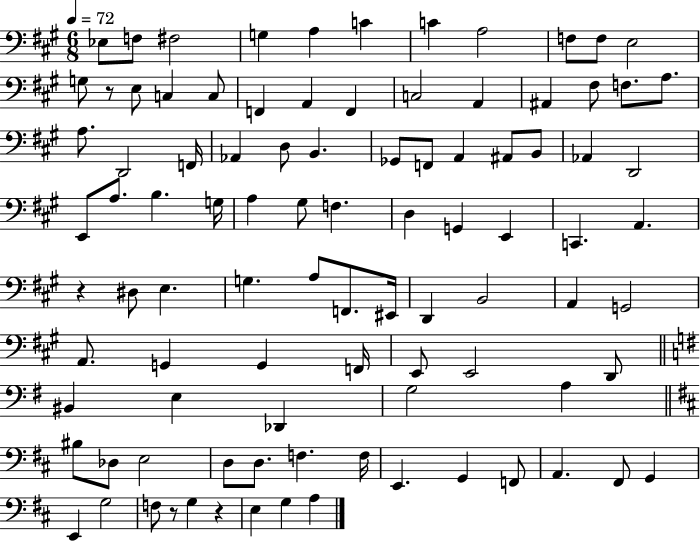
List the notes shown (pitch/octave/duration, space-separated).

Eb3/e F3/e F#3/h G3/q A3/q C4/q C4/q A3/h F3/e F3/e E3/h G3/e R/e E3/e C3/q C3/e F2/q A2/q F2/q C3/h A2/q A#2/q F#3/e F3/e. A3/e. A3/e. D2/h F2/s Ab2/q D3/e B2/q. Gb2/e F2/e A2/q A#2/e B2/e Ab2/q D2/h E2/e A3/e. B3/q. G3/s A3/q G#3/e F3/q. D3/q G2/q E2/q C2/q. A2/q. R/q D#3/e E3/q. G3/q. A3/e F2/e. E#2/s D2/q B2/h A2/q G2/h A2/e. G2/q G2/q F2/s E2/e E2/h D2/e B#2/q E3/q Db2/q G3/h A3/q B#3/e Db3/e E3/h D3/e D3/e. F3/q. F3/s E2/q. G2/q F2/e A2/q. F#2/e G2/q E2/q G3/h F3/e R/e G3/q R/q E3/q G3/q A3/q